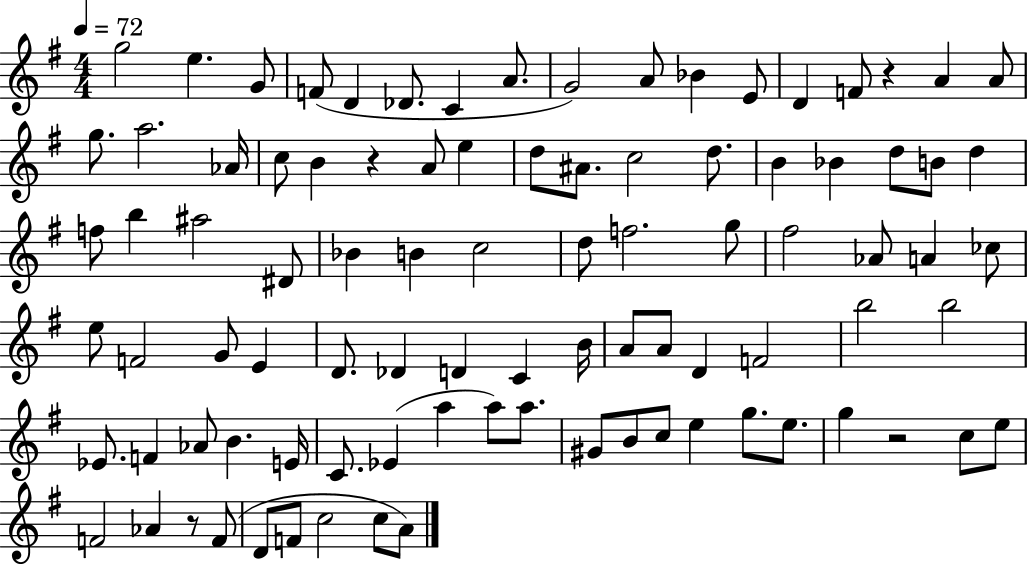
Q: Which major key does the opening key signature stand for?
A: G major